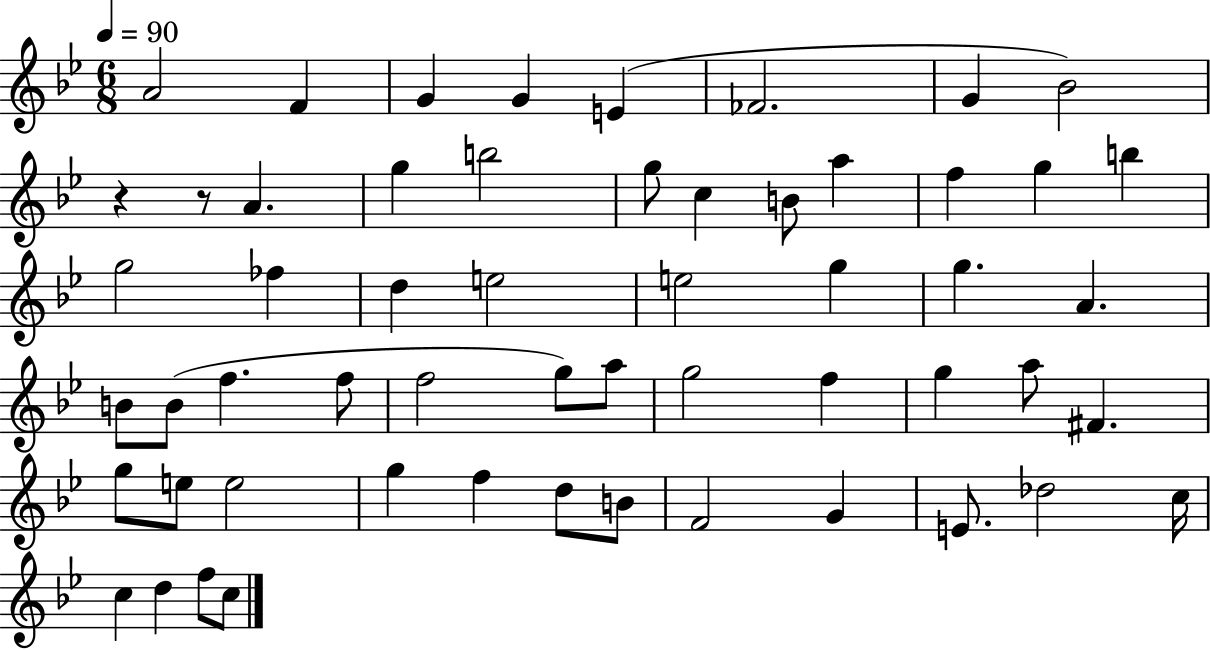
{
  \clef treble
  \numericTimeSignature
  \time 6/8
  \key bes \major
  \tempo 4 = 90
  a'2 f'4 | g'4 g'4 e'4( | fes'2. | g'4 bes'2) | \break r4 r8 a'4. | g''4 b''2 | g''8 c''4 b'8 a''4 | f''4 g''4 b''4 | \break g''2 fes''4 | d''4 e''2 | e''2 g''4 | g''4. a'4. | \break b'8 b'8( f''4. f''8 | f''2 g''8) a''8 | g''2 f''4 | g''4 a''8 fis'4. | \break g''8 e''8 e''2 | g''4 f''4 d''8 b'8 | f'2 g'4 | e'8. des''2 c''16 | \break c''4 d''4 f''8 c''8 | \bar "|."
}